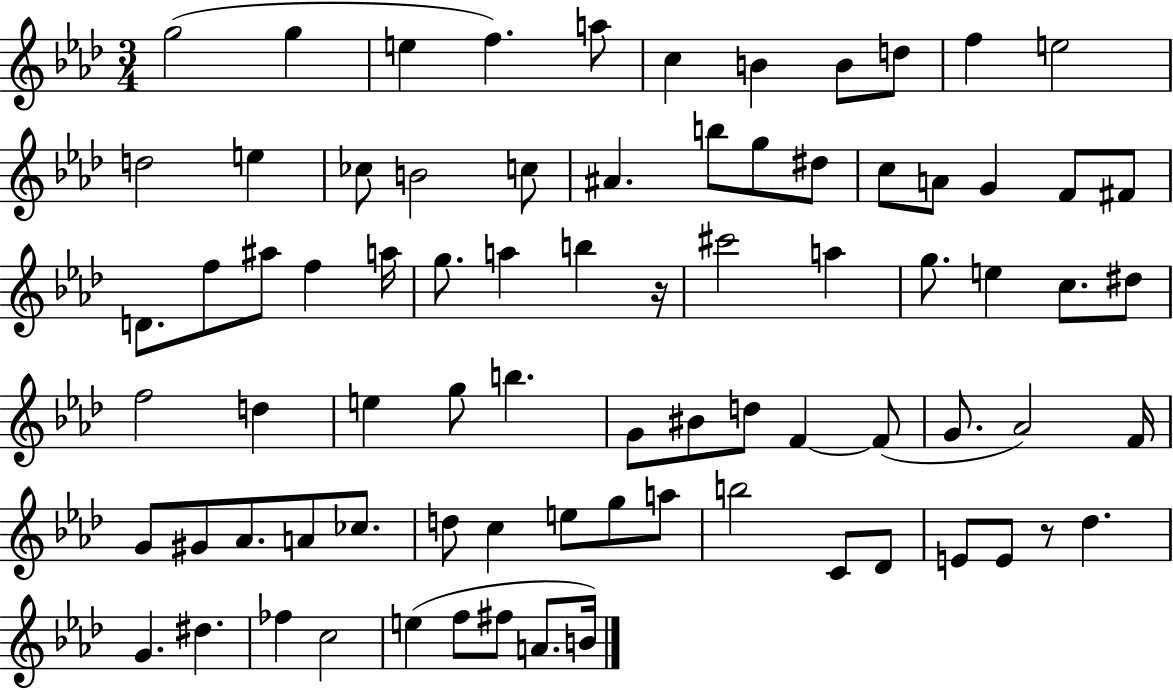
{
  \clef treble
  \numericTimeSignature
  \time 3/4
  \key aes \major
  g''2( g''4 | e''4 f''4.) a''8 | c''4 b'4 b'8 d''8 | f''4 e''2 | \break d''2 e''4 | ces''8 b'2 c''8 | ais'4. b''8 g''8 dis''8 | c''8 a'8 g'4 f'8 fis'8 | \break d'8. f''8 ais''8 f''4 a''16 | g''8. a''4 b''4 r16 | cis'''2 a''4 | g''8. e''4 c''8. dis''8 | \break f''2 d''4 | e''4 g''8 b''4. | g'8 bis'8 d''8 f'4~ f'8( | g'8. aes'2) f'16 | \break g'8 gis'8 aes'8. a'8 ces''8. | d''8 c''4 e''8 g''8 a''8 | b''2 c'8 des'8 | e'8 e'8 r8 des''4. | \break g'4. dis''4. | fes''4 c''2 | e''4( f''8 fis''8 a'8. b'16) | \bar "|."
}